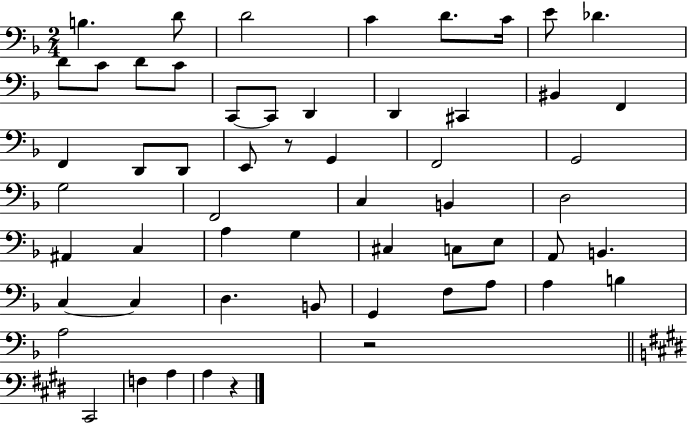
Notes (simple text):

B3/q. D4/e D4/h C4/q D4/e. C4/s E4/e Db4/q. D4/e C4/e D4/e C4/e C2/e C2/e D2/q D2/q C#2/q B#2/q F2/q F2/q D2/e D2/e E2/e R/e G2/q F2/h G2/h G3/h F2/h C3/q B2/q D3/h A#2/q C3/q A3/q G3/q C#3/q C3/e E3/e A2/e B2/q. C3/q C3/q D3/q. B2/e G2/q F3/e A3/e A3/q B3/q A3/h R/h C#2/h F3/q A3/q A3/q R/q